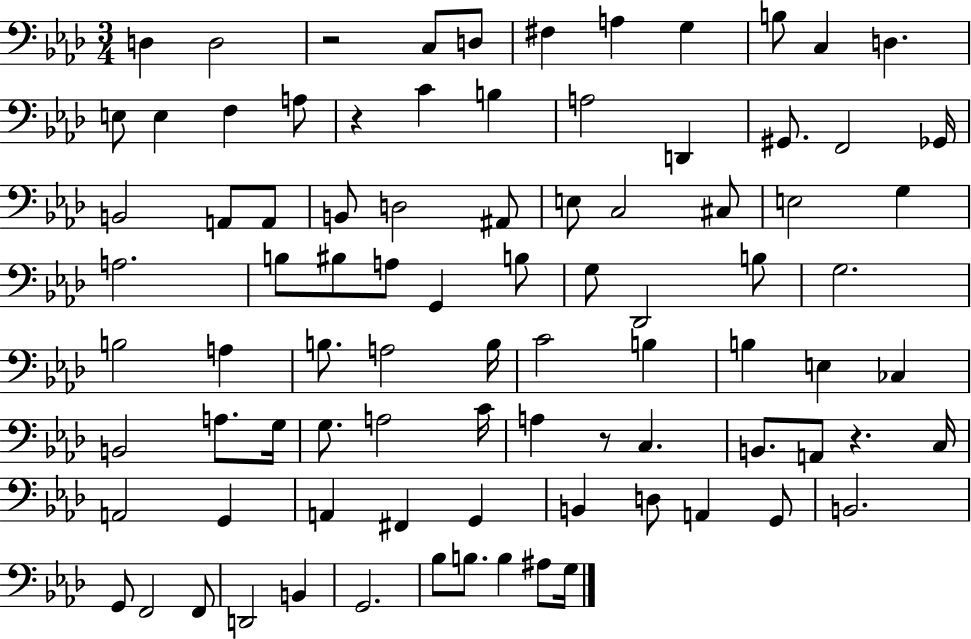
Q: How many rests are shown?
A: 4